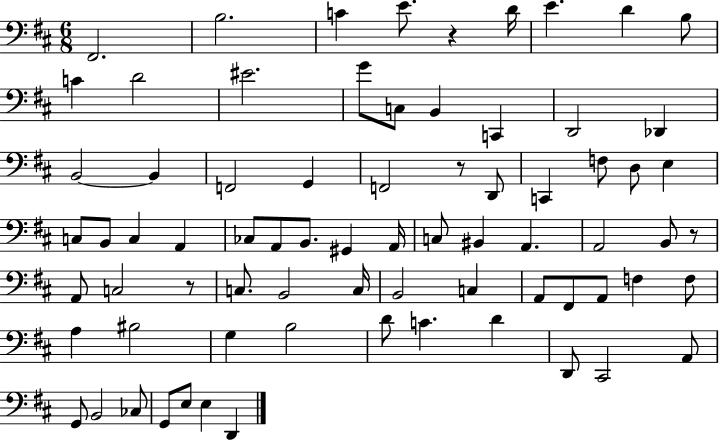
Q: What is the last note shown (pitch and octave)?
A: D2